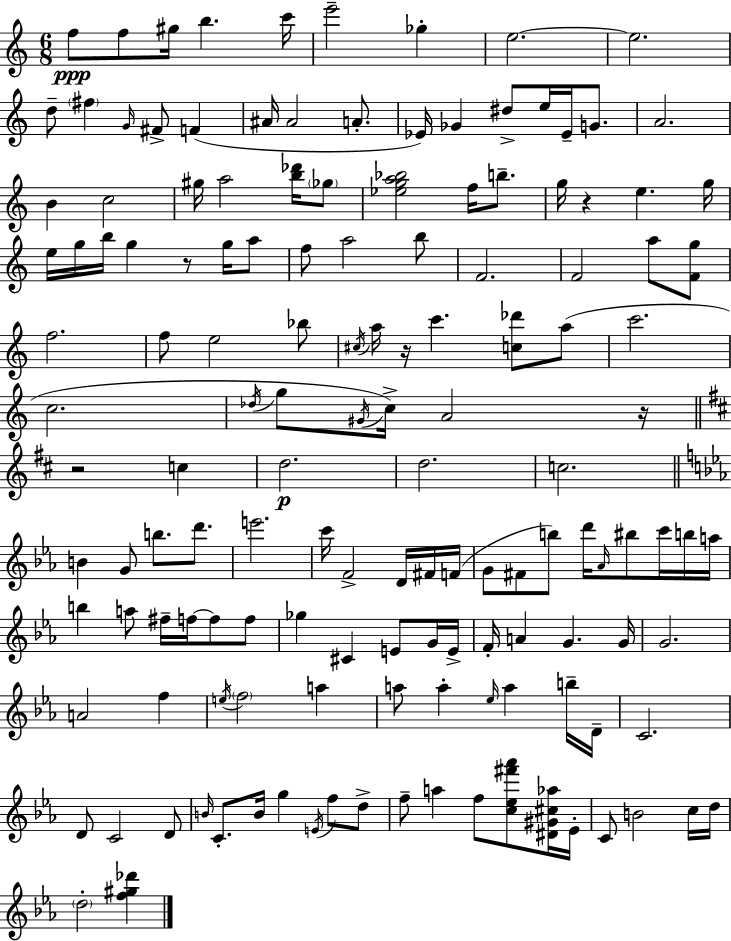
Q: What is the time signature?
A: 6/8